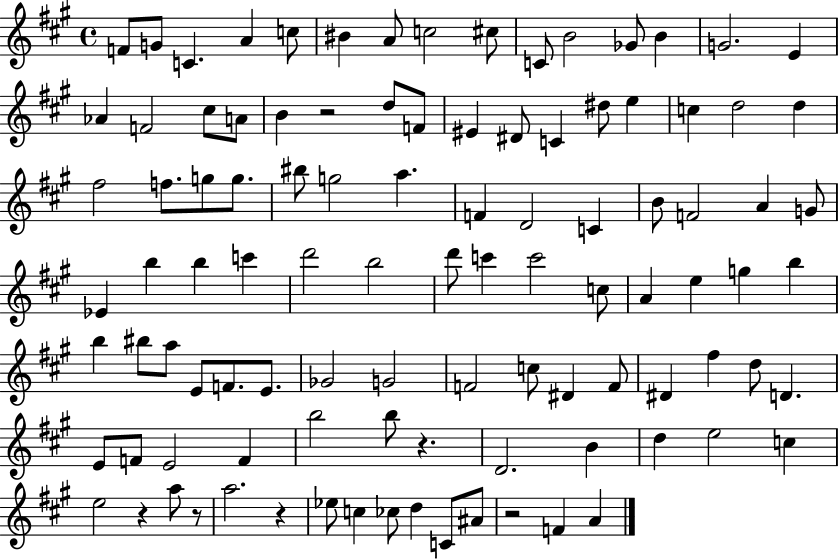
F4/e G4/e C4/q. A4/q C5/e B#4/q A4/e C5/h C#5/e C4/e B4/h Gb4/e B4/q G4/h. E4/q Ab4/q F4/h C#5/e A4/e B4/q R/h D5/e F4/e E#4/q D#4/e C4/q D#5/e E5/q C5/q D5/h D5/q F#5/h F5/e. G5/e G5/e. B#5/e G5/h A5/q. F4/q D4/h C4/q B4/e F4/h A4/q G4/e Eb4/q B5/q B5/q C6/q D6/h B5/h D6/e C6/q C6/h C5/e A4/q E5/q G5/q B5/q B5/q B#5/e A5/e E4/e F4/e. E4/e. Gb4/h G4/h F4/h C5/e D#4/q F4/e D#4/q F#5/q D5/e D4/q. E4/e F4/e E4/h F4/q B5/h B5/e R/q. D4/h. B4/q D5/q E5/h C5/q E5/h R/q A5/e R/e A5/h. R/q Eb5/e C5/q Cb5/e D5/q C4/e A#4/e R/h F4/q A4/q